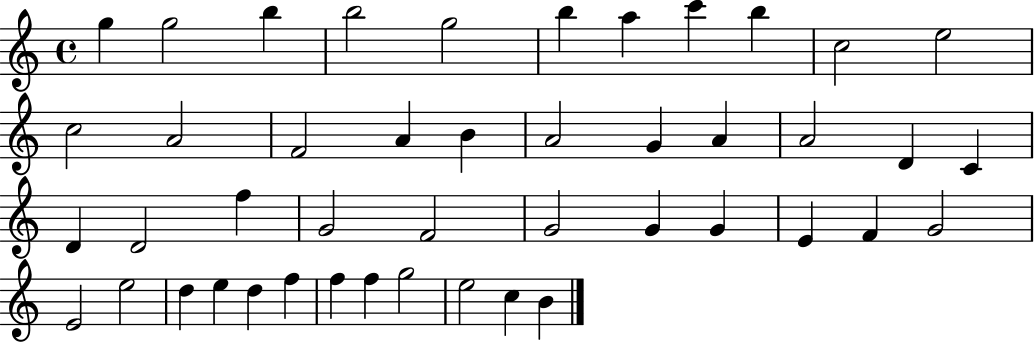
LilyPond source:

{
  \clef treble
  \time 4/4
  \defaultTimeSignature
  \key c \major
  g''4 g''2 b''4 | b''2 g''2 | b''4 a''4 c'''4 b''4 | c''2 e''2 | \break c''2 a'2 | f'2 a'4 b'4 | a'2 g'4 a'4 | a'2 d'4 c'4 | \break d'4 d'2 f''4 | g'2 f'2 | g'2 g'4 g'4 | e'4 f'4 g'2 | \break e'2 e''2 | d''4 e''4 d''4 f''4 | f''4 f''4 g''2 | e''2 c''4 b'4 | \break \bar "|."
}